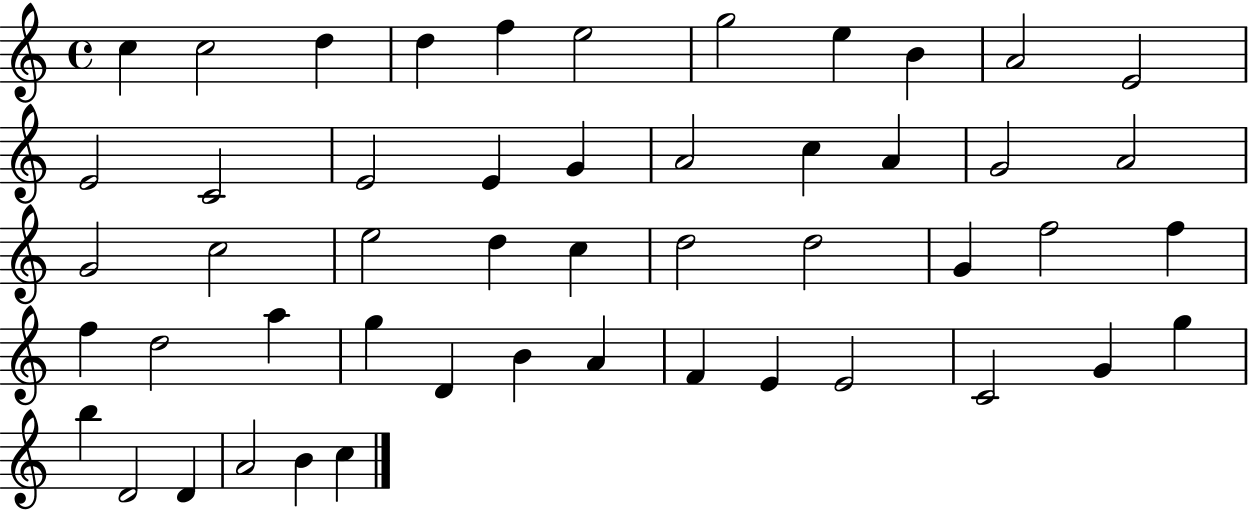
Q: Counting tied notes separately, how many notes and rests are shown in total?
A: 50